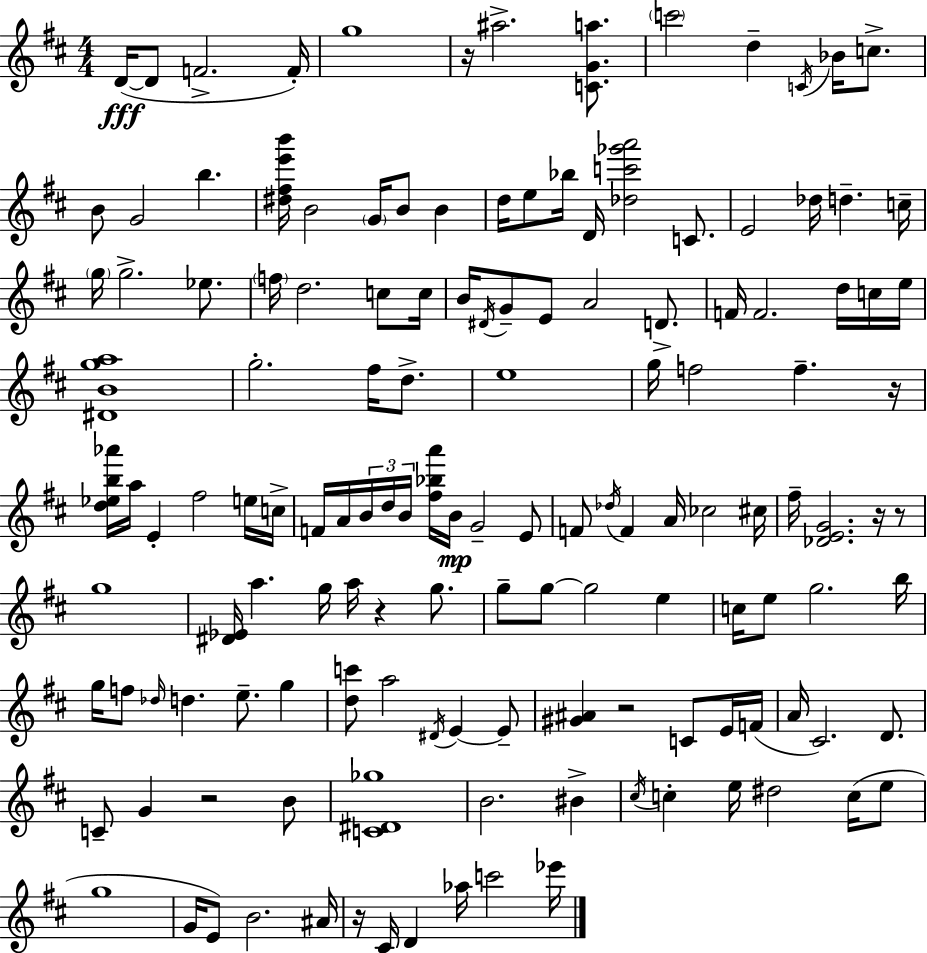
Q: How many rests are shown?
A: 8